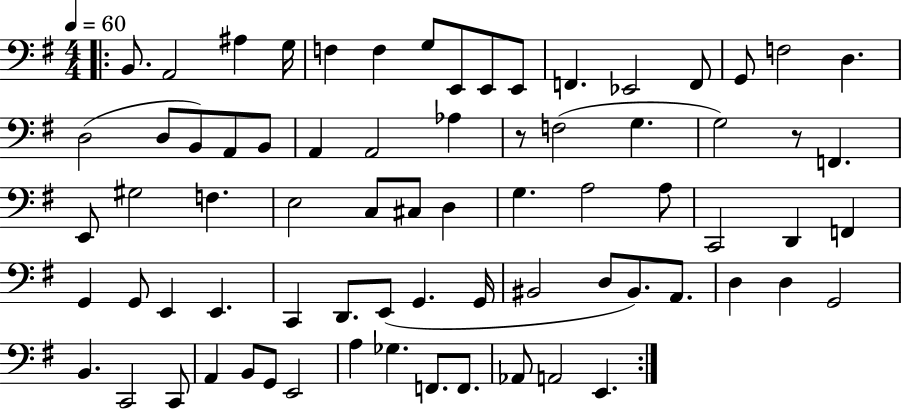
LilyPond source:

{
  \clef bass
  \numericTimeSignature
  \time 4/4
  \key g \major
  \tempo 4 = 60
  \repeat volta 2 { \bar ".|:" b,8. a,2 ais4 g16 | f4 f4 g8 e,8 e,8 e,8 | f,4. ees,2 f,8 | g,8 f2 d4. | \break d2( d8 b,8) a,8 b,8 | a,4 a,2 aes4 | r8 f2( g4. | g2) r8 f,4. | \break e,8 gis2 f4. | e2 c8 cis8 d4 | g4. a2 a8 | c,2 d,4 f,4 | \break g,4 g,8 e,4 e,4. | c,4 d,8. e,8( g,4. g,16 | bis,2 d8 bis,8.) a,8. | d4 d4 g,2 | \break b,4. c,2 c,8 | a,4 b,8 g,8 e,2 | a4 ges4. f,8. f,8. | aes,8 a,2 e,4. | \break }
}